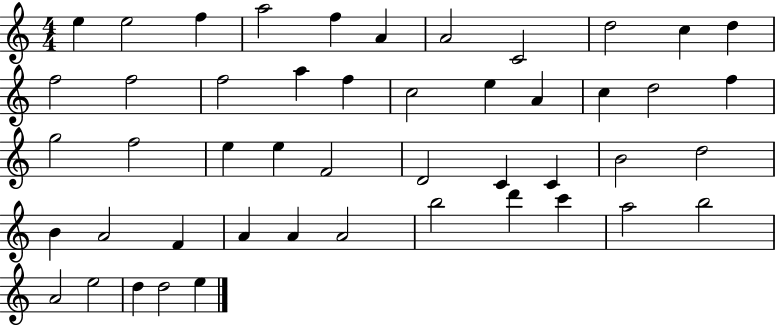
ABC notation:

X:1
T:
M:4/4
L:1/8
K:C
e2 e4 f2 | a4 f2 A2 | A4 C4 | d4 c2 d2 |
f4 f4 | f4 a2 f2 | c4 e2 A2 | c2 d4 f2 |
g4 f4 | e2 e2 F4 | D4 C2 C2 | B4 d4 |
B2 A4 F2 | A2 A2 A4 | b4 d'2 c'2 | a4 b4 |
A4 e4 | d2 d4 e2 |]